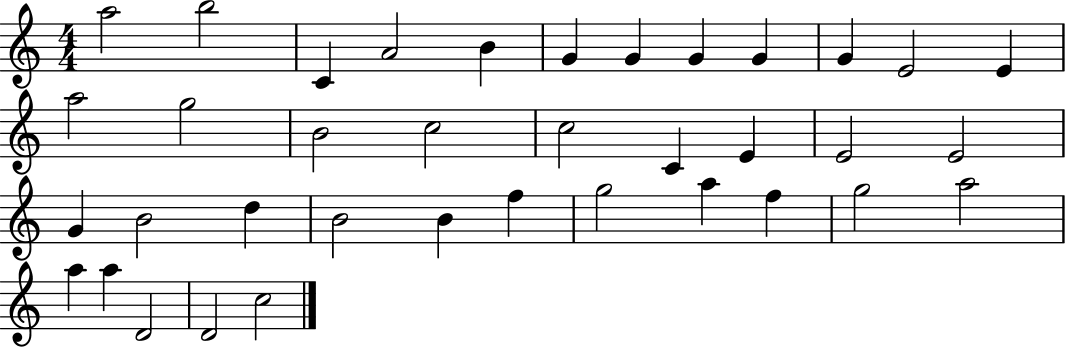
{
  \clef treble
  \numericTimeSignature
  \time 4/4
  \key c \major
  a''2 b''2 | c'4 a'2 b'4 | g'4 g'4 g'4 g'4 | g'4 e'2 e'4 | \break a''2 g''2 | b'2 c''2 | c''2 c'4 e'4 | e'2 e'2 | \break g'4 b'2 d''4 | b'2 b'4 f''4 | g''2 a''4 f''4 | g''2 a''2 | \break a''4 a''4 d'2 | d'2 c''2 | \bar "|."
}